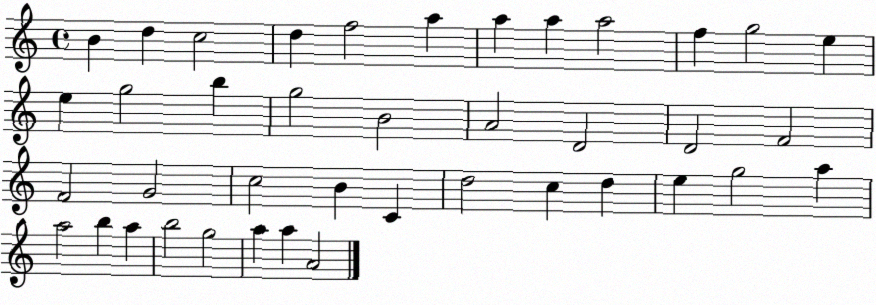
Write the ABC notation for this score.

X:1
T:
M:C
L:1/8
K:C
B2 d2 c4 | d2 f4 a2 | a2 a2 a4 | f2 g4 e2 |
e2 g4 b2 | g4 B4 | A4 D4 | D4 F4 |
F4 G4 | c4 B2 C2 | d4 c2 d2 | e2 g4 a2 |
a4 b2 a2 | b4 g4 | a2 a2 A4 |]